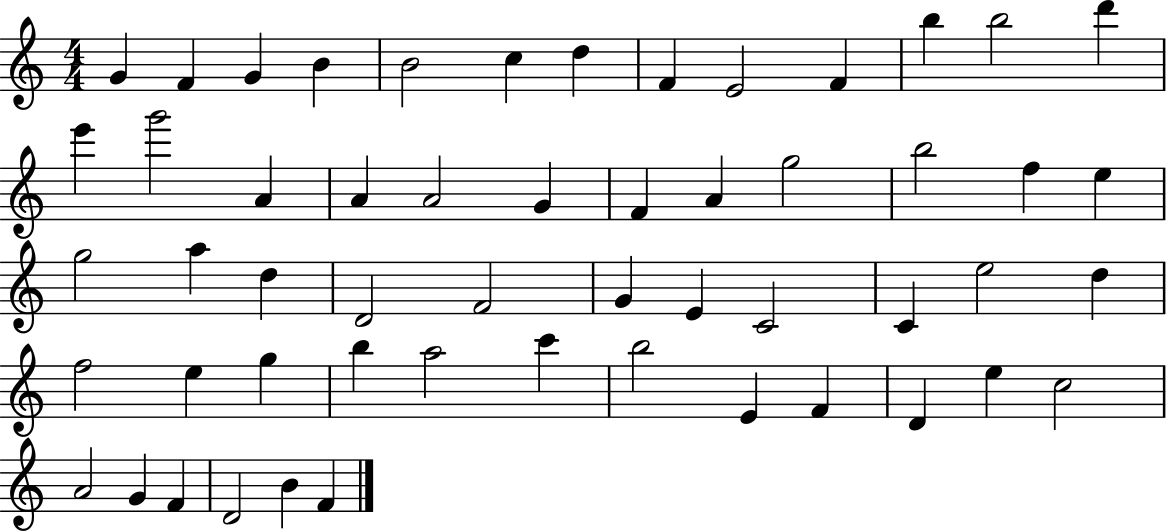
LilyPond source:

{
  \clef treble
  \numericTimeSignature
  \time 4/4
  \key c \major
  g'4 f'4 g'4 b'4 | b'2 c''4 d''4 | f'4 e'2 f'4 | b''4 b''2 d'''4 | \break e'''4 g'''2 a'4 | a'4 a'2 g'4 | f'4 a'4 g''2 | b''2 f''4 e''4 | \break g''2 a''4 d''4 | d'2 f'2 | g'4 e'4 c'2 | c'4 e''2 d''4 | \break f''2 e''4 g''4 | b''4 a''2 c'''4 | b''2 e'4 f'4 | d'4 e''4 c''2 | \break a'2 g'4 f'4 | d'2 b'4 f'4 | \bar "|."
}